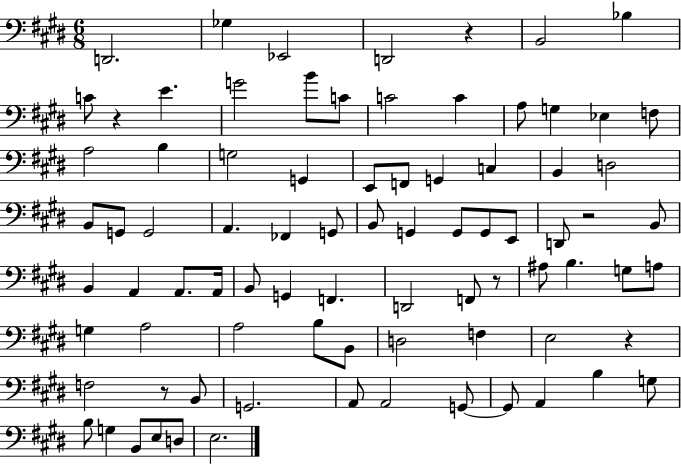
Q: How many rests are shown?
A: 6